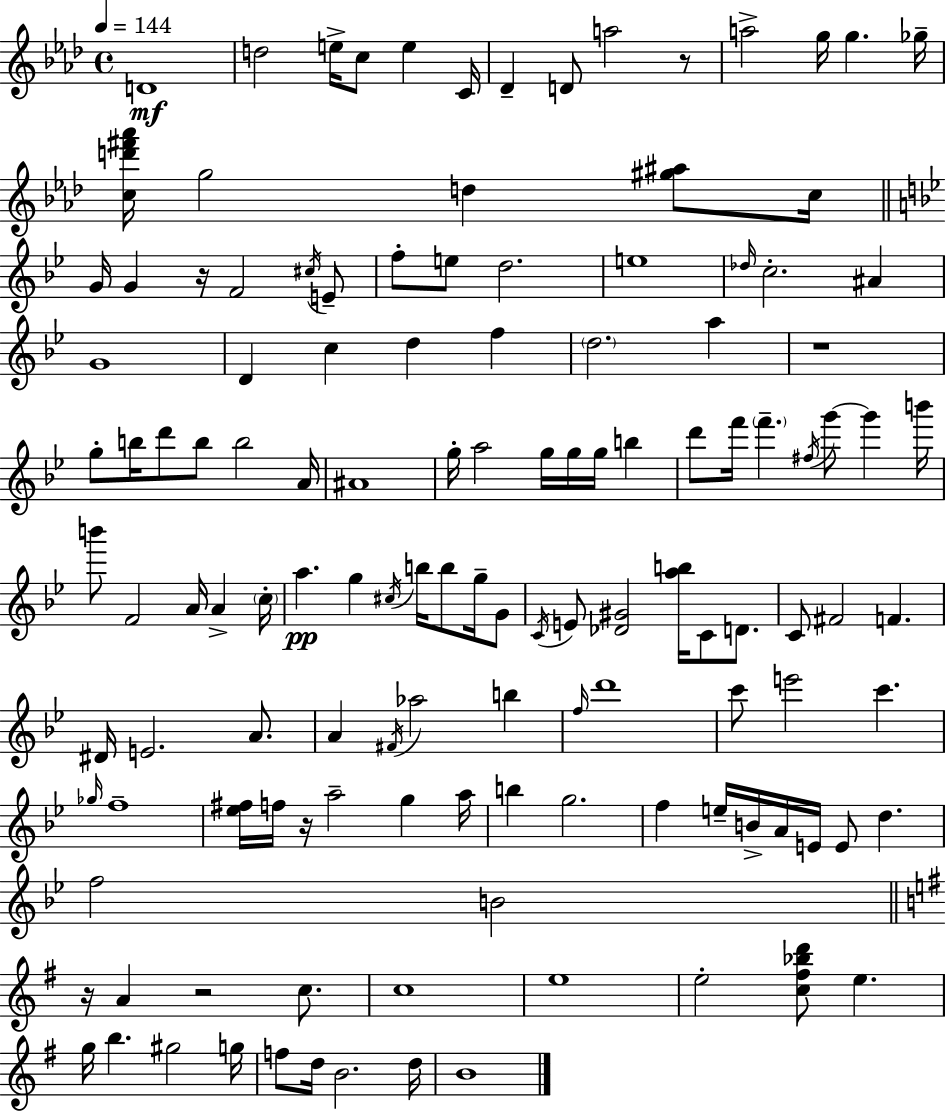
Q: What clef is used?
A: treble